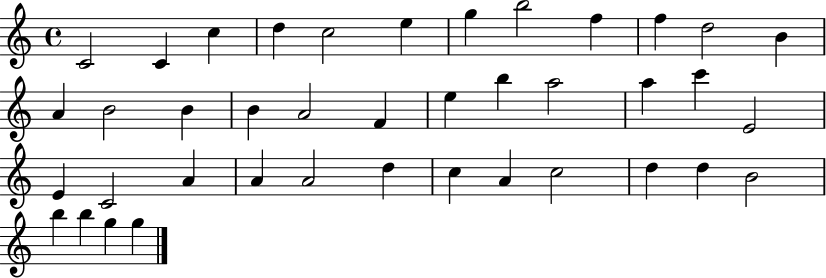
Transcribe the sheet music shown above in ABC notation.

X:1
T:
M:C
L:1/8
K:C
C4 C2 c2 | d2 c4 e2 | g2 b4 f2 | f2 d4 B2 |
A2 B4 B2 | B2 A4 F2 | e2 b2 a4 | a2 c'2 E4 |
E2 C4 A2 | A2 A4 d2 | c2 A2 c4 | d2 d2 B4 |
b2 b2 g2 g2 |]